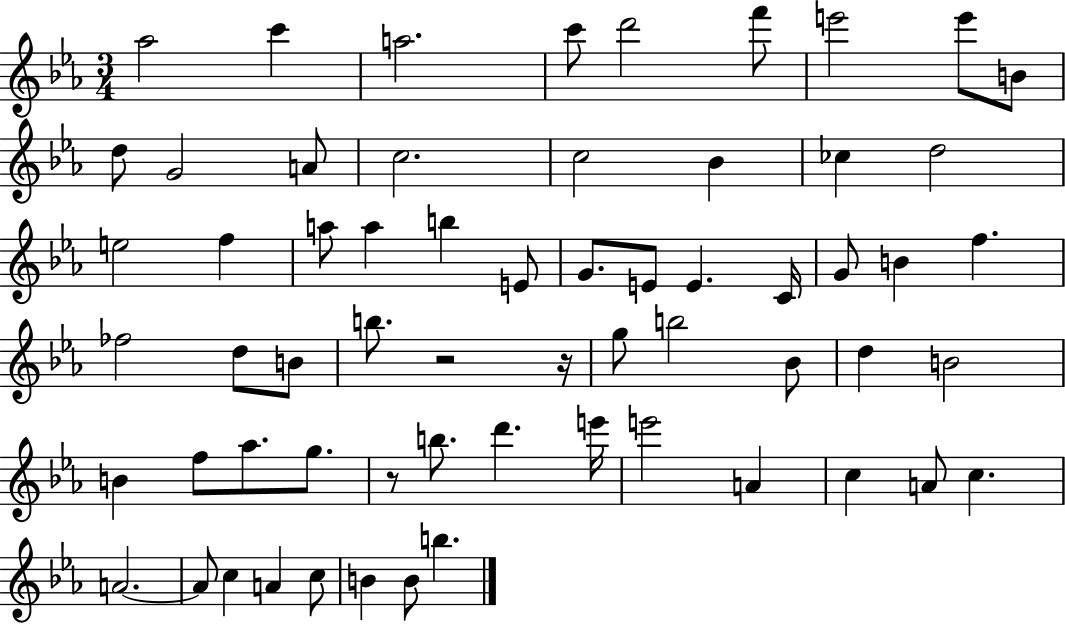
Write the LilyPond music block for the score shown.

{
  \clef treble
  \numericTimeSignature
  \time 3/4
  \key ees \major
  aes''2 c'''4 | a''2. | c'''8 d'''2 f'''8 | e'''2 e'''8 b'8 | \break d''8 g'2 a'8 | c''2. | c''2 bes'4 | ces''4 d''2 | \break e''2 f''4 | a''8 a''4 b''4 e'8 | g'8. e'8 e'4. c'16 | g'8 b'4 f''4. | \break fes''2 d''8 b'8 | b''8. r2 r16 | g''8 b''2 bes'8 | d''4 b'2 | \break b'4 f''8 aes''8. g''8. | r8 b''8. d'''4. e'''16 | e'''2 a'4 | c''4 a'8 c''4. | \break a'2.~ | a'8 c''4 a'4 c''8 | b'4 b'8 b''4. | \bar "|."
}